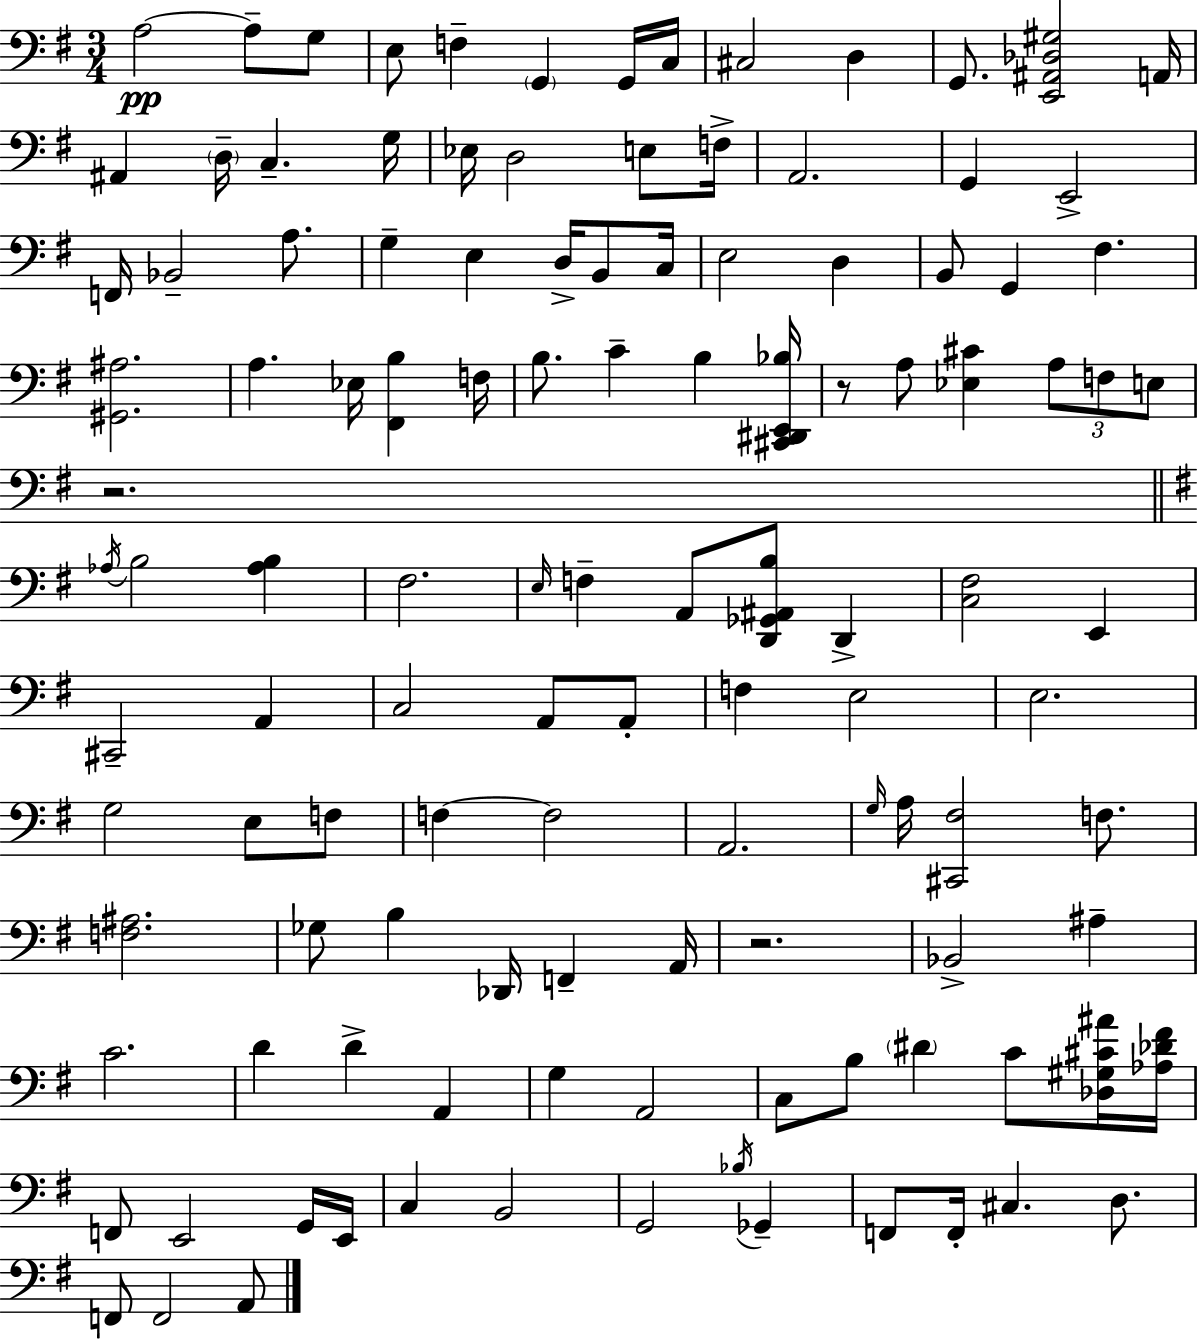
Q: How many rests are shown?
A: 3